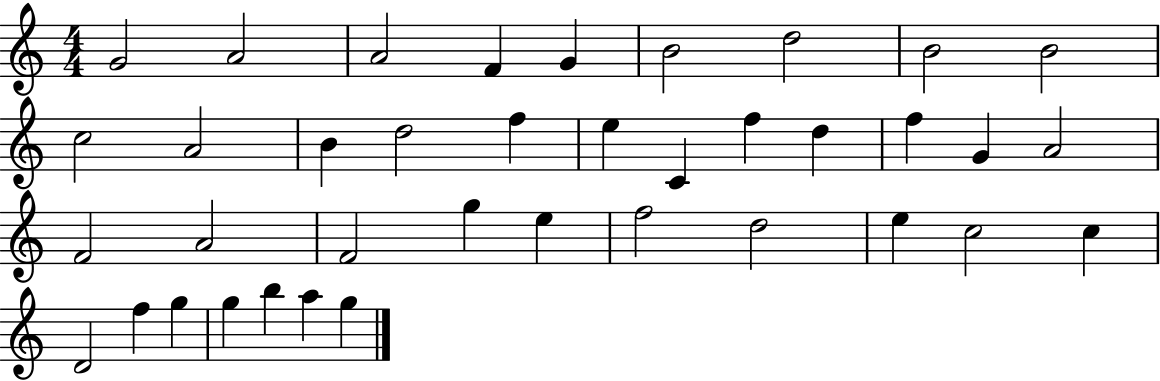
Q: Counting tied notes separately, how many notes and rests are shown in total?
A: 38